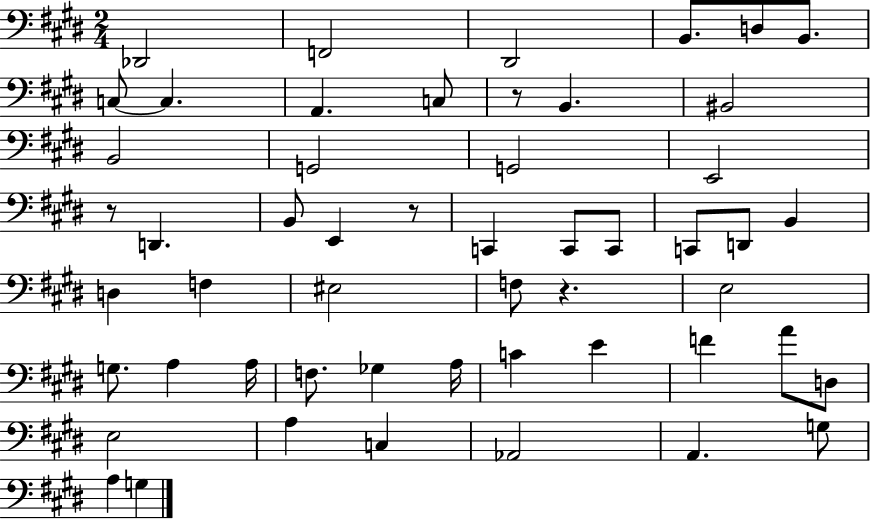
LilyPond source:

{
  \clef bass
  \numericTimeSignature
  \time 2/4
  \key e \major
  des,2 | f,2 | dis,2 | b,8. d8 b,8. | \break c8~ c4. | a,4. c8 | r8 b,4. | bis,2 | \break b,2 | g,2 | g,2 | e,2 | \break r8 d,4. | b,8 e,4 r8 | c,4 c,8 c,8 | c,8 d,8 b,4 | \break d4 f4 | eis2 | f8 r4. | e2 | \break g8. a4 a16 | f8. ges4 a16 | c'4 e'4 | f'4 a'8 d8 | \break e2 | a4 c4 | aes,2 | a,4. g8 | \break a4 g4 | \bar "|."
}